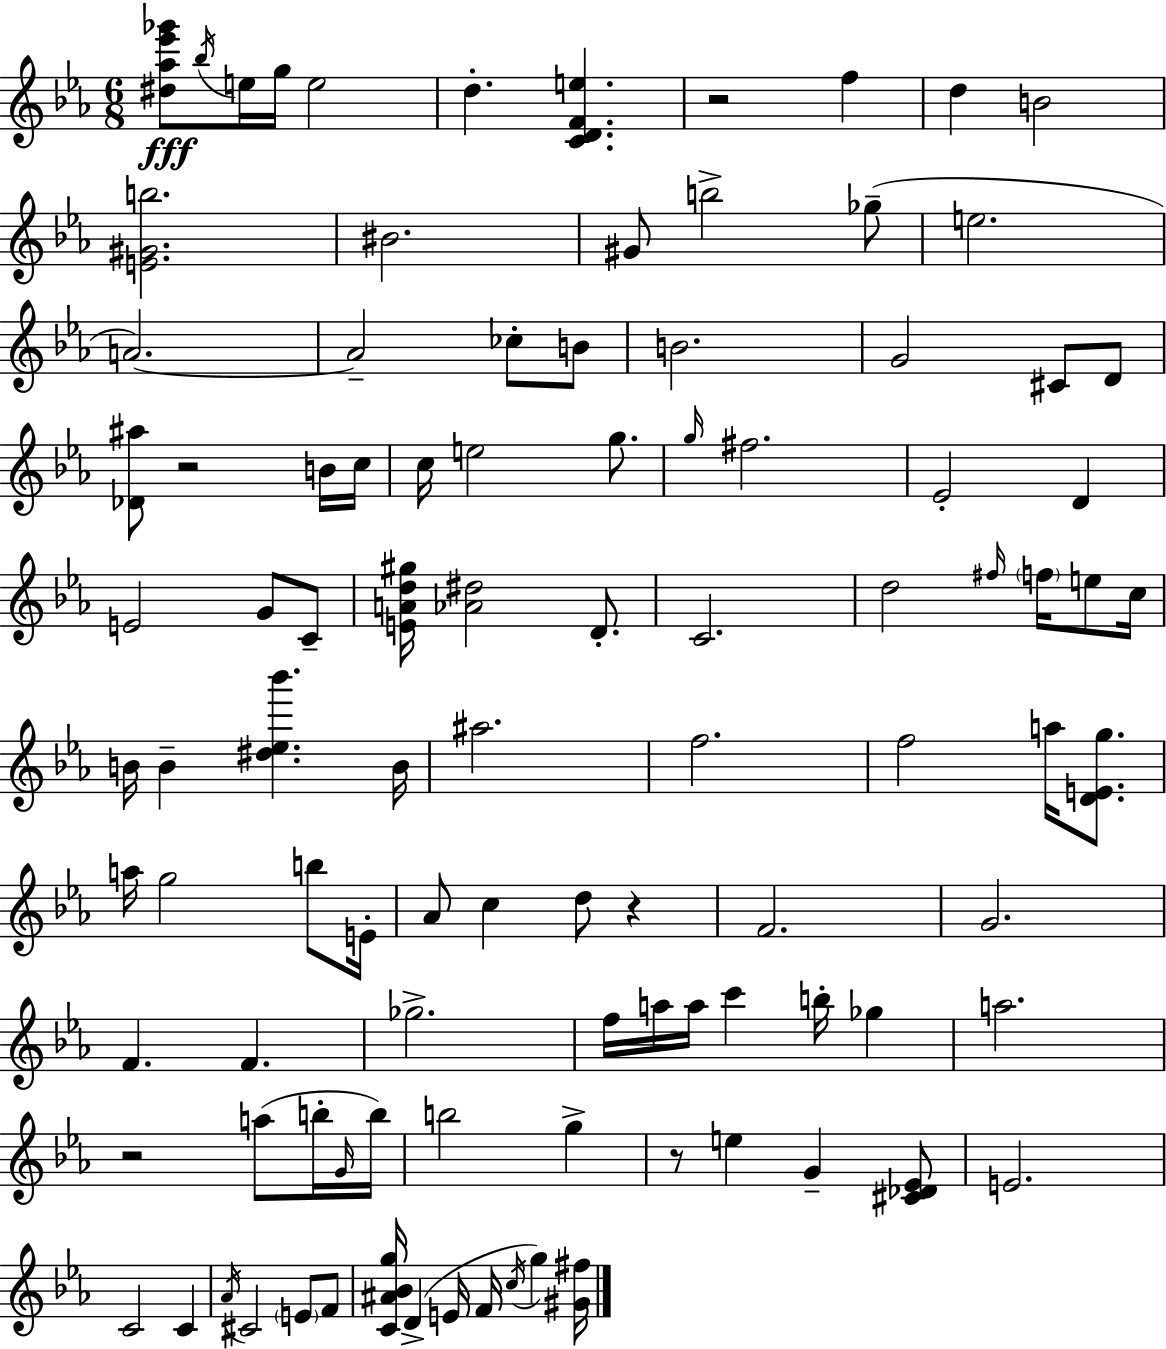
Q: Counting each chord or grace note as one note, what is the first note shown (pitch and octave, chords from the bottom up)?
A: [D#5,Ab5,Eb6,Gb6]